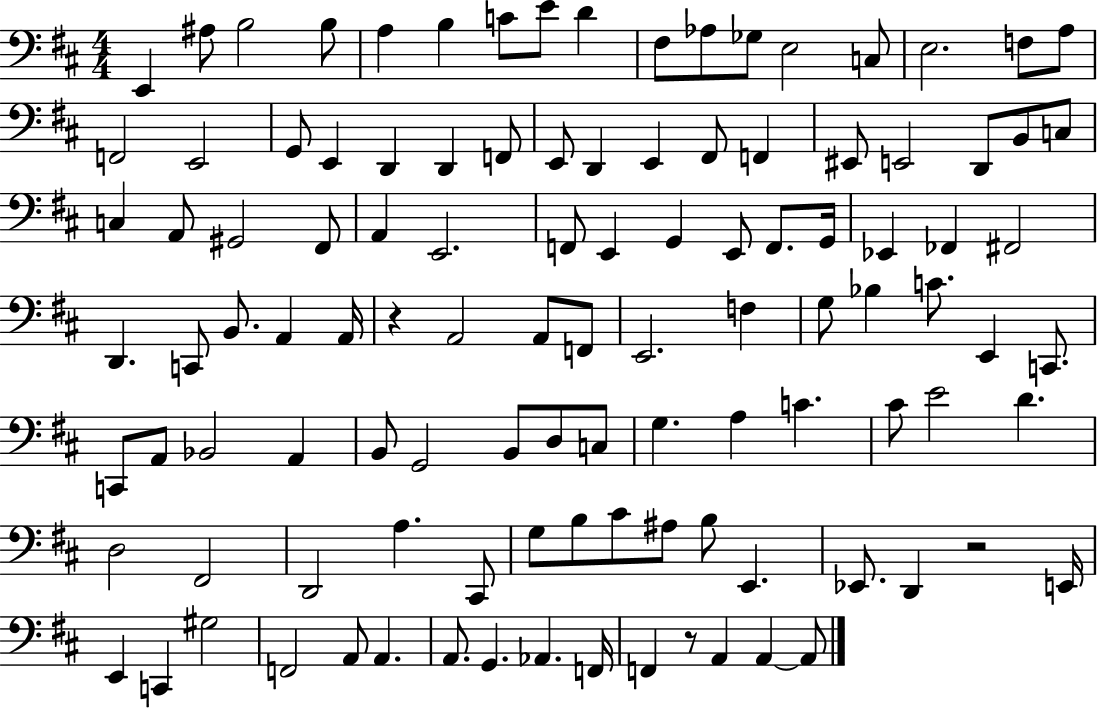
{
  \clef bass
  \numericTimeSignature
  \time 4/4
  \key d \major
  e,4 ais8 b2 b8 | a4 b4 c'8 e'8 d'4 | fis8 aes8 ges8 e2 c8 | e2. f8 a8 | \break f,2 e,2 | g,8 e,4 d,4 d,4 f,8 | e,8 d,4 e,4 fis,8 f,4 | eis,8 e,2 d,8 b,8 c8 | \break c4 a,8 gis,2 fis,8 | a,4 e,2. | f,8 e,4 g,4 e,8 f,8. g,16 | ees,4 fes,4 fis,2 | \break d,4. c,8 b,8. a,4 a,16 | r4 a,2 a,8 f,8 | e,2. f4 | g8 bes4 c'8. e,4 c,8. | \break c,8 a,8 bes,2 a,4 | b,8 g,2 b,8 d8 c8 | g4. a4 c'4. | cis'8 e'2 d'4. | \break d2 fis,2 | d,2 a4. cis,8 | g8 b8 cis'8 ais8 b8 e,4. | ees,8. d,4 r2 e,16 | \break e,4 c,4 gis2 | f,2 a,8 a,4. | a,8. g,4. aes,4. f,16 | f,4 r8 a,4 a,4~ a,8 | \break \bar "|."
}